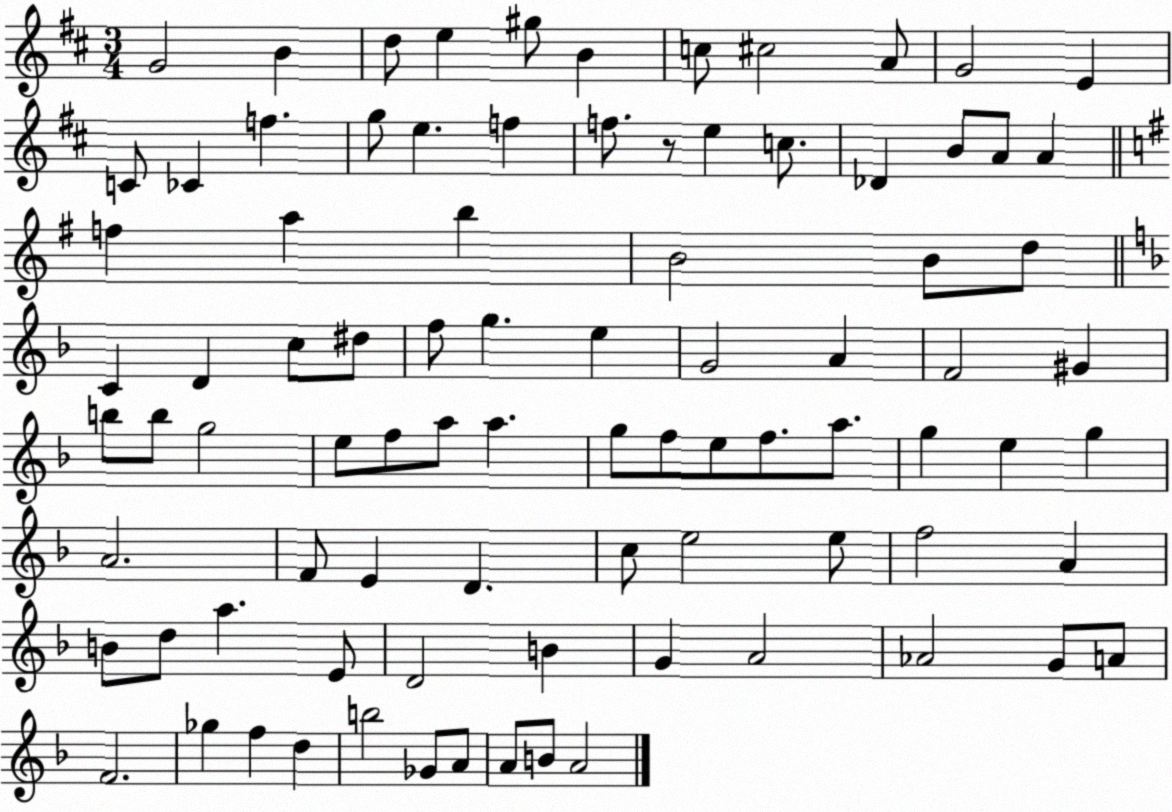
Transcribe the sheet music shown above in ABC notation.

X:1
T:
M:3/4
L:1/8
K:D
G4 B2 | d e2 ^g B2 | =c ^c4 A | G4 E2 |
=C _C2 =f3 | g e3 =f2 | =f3/2 z e2 =c3/2 | _D2 B A A2 ||
K:Em
=f2 a2 b2 | B4 B d ||
K:Dm
C2 D2 c ^d | f g3 e2 | G4 A2 | F4 ^G2 |
=b =b g4 | e f a a3 | g f e f3/2 a3/2 | g2 e2 g2 |
A6 | F E2 D3 | c e4 e | f4 A2 |
=B d a3 E | D4 =B2 | G2 A4 | _A4 G =A |
F6 | _g2 f2 d2 | =b4 _G A | A =B A4 |]